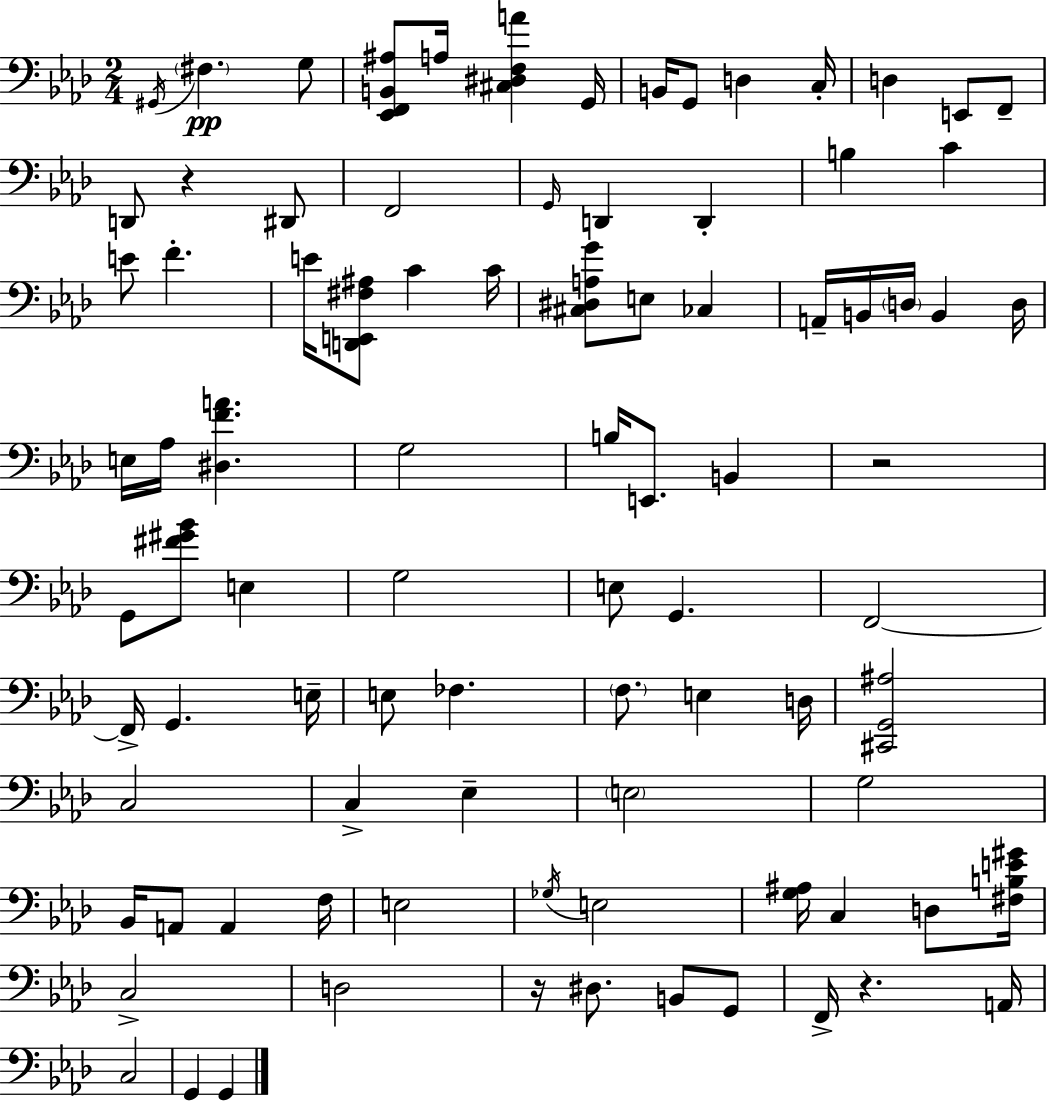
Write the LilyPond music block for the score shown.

{
  \clef bass
  \numericTimeSignature
  \time 2/4
  \key aes \major
  \acciaccatura { gis,16 }\pp \parenthesize fis4. g8 | <ees, f, b, ais>8 a16 <cis dis f a'>4 g,16 | b,16 g,8 d4 c16-. | d4 e,8 f,8-- | \break d,8 r4 dis,8 | f,2 | \grace { g,16 } d,4 d,4-. | b4 c'4 | \break e'8 f'4.-. | e'16 <d, e, fis ais>8 c'4 c'16 | <cis dis a g'>8 e8 ces4 | a,16-- b,16 \parenthesize d16 b,4 d16 | \break e16 aes16 <dis f' a'>4. | g2 | b16 e,8. b,4 | r2 | \break g,8 <fis' gis' bes'>8 e4 | g2 | e8 g,4. | f,2~ | \break f,16-> g,4. e16-- | e8 fes4. | \parenthesize f8. e4 d16 | <cis, g, ais>2 | \break c2 | c4-> ees4-- | \parenthesize e2 | g2 | \break bes,16 a,8 a,4 f16 | e2 | \acciaccatura { ges16 } e2 | <g ais>16 c4 d8 <fis b e' gis'>16 | \break c2-> | d2 | r16 dis8. b,8 g,8 | f,16-> r4. a,16 | \break c2 | g,4 g,4 | \bar "|."
}